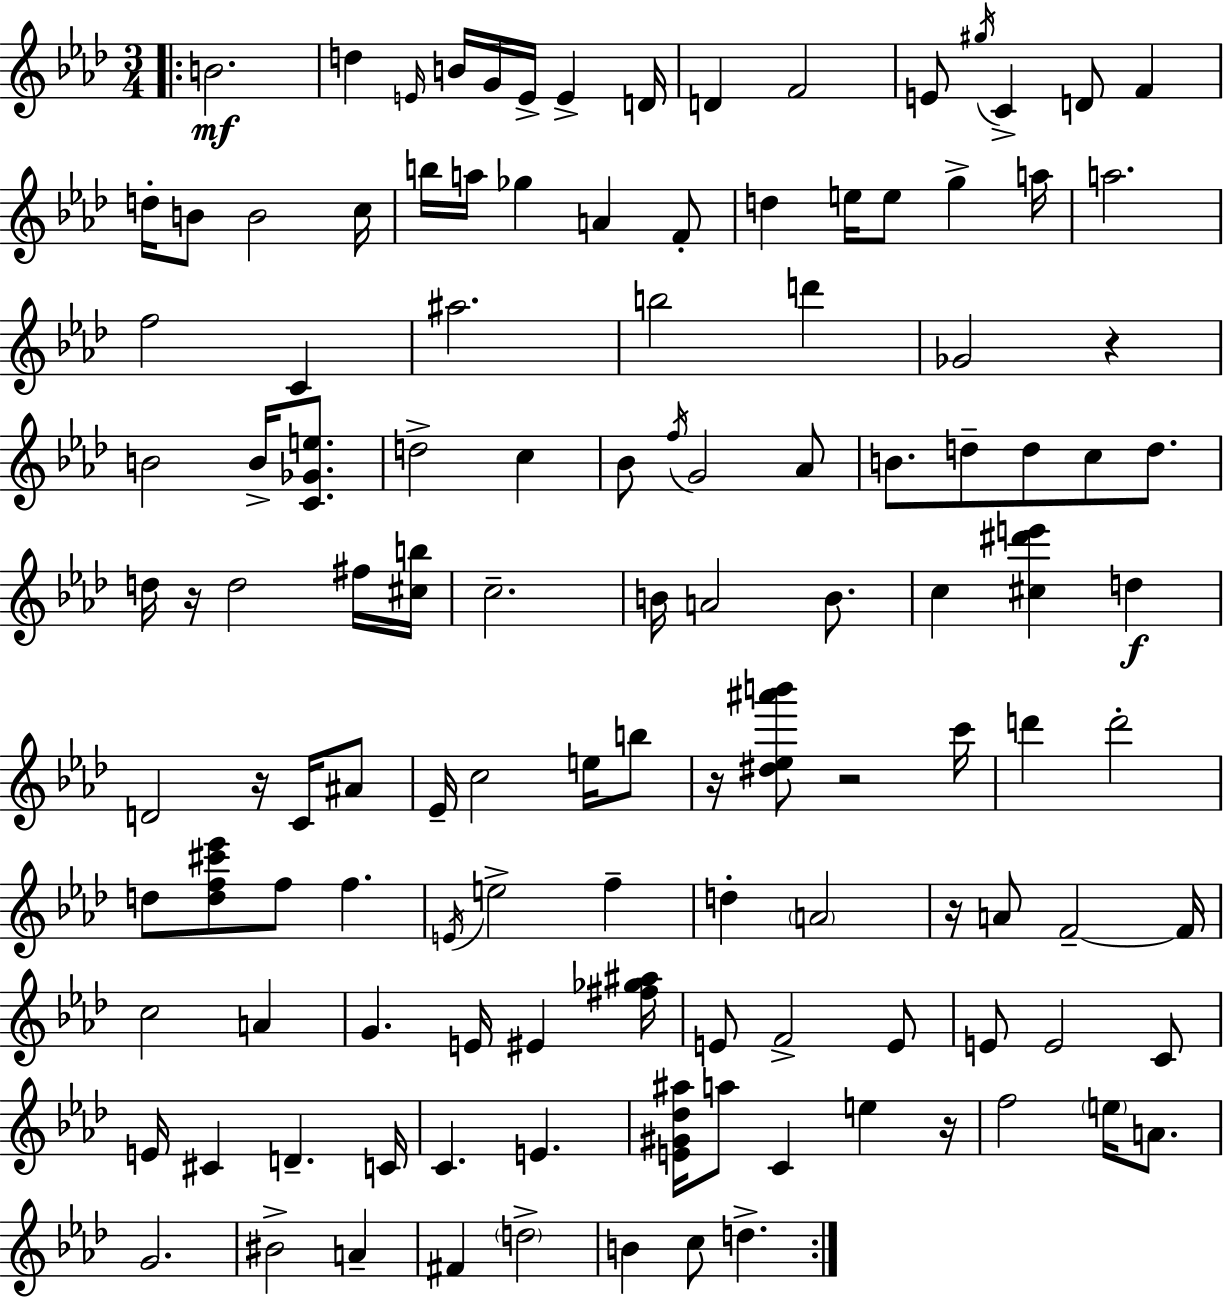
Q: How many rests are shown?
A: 7